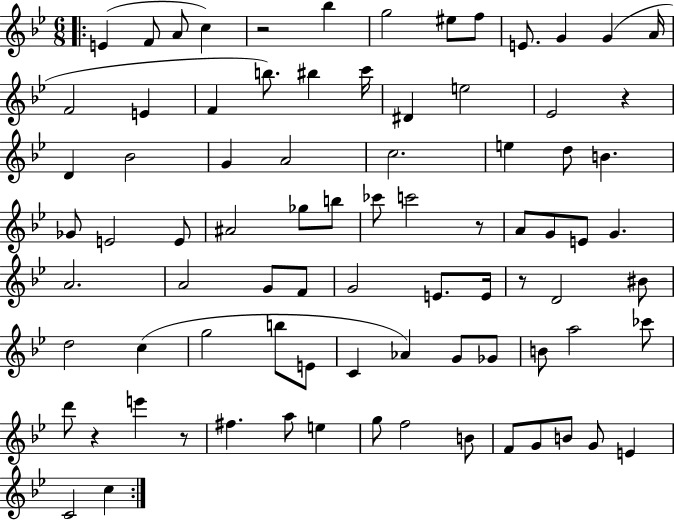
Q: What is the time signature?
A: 6/8